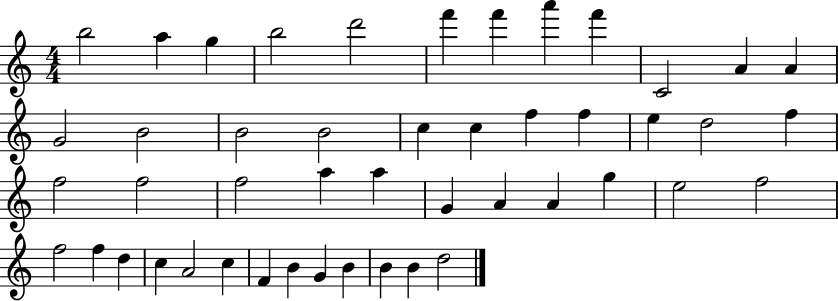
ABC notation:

X:1
T:
M:4/4
L:1/8
K:C
b4 a2 g2 | b4 d'4 | f'2 f'2 a'2 f'2 | C4 A2 A2 |
G4 B4 | B4 B4 | c2 c2 f2 f2 | e2 d4 f2 |
f4 f4 | f4 a2 a2 | G2 A2 A2 g2 | e4 f4 |
f4 f2 d2 | c2 A4 c2 | F2 B2 G2 B2 | B2 B2 d4 |]